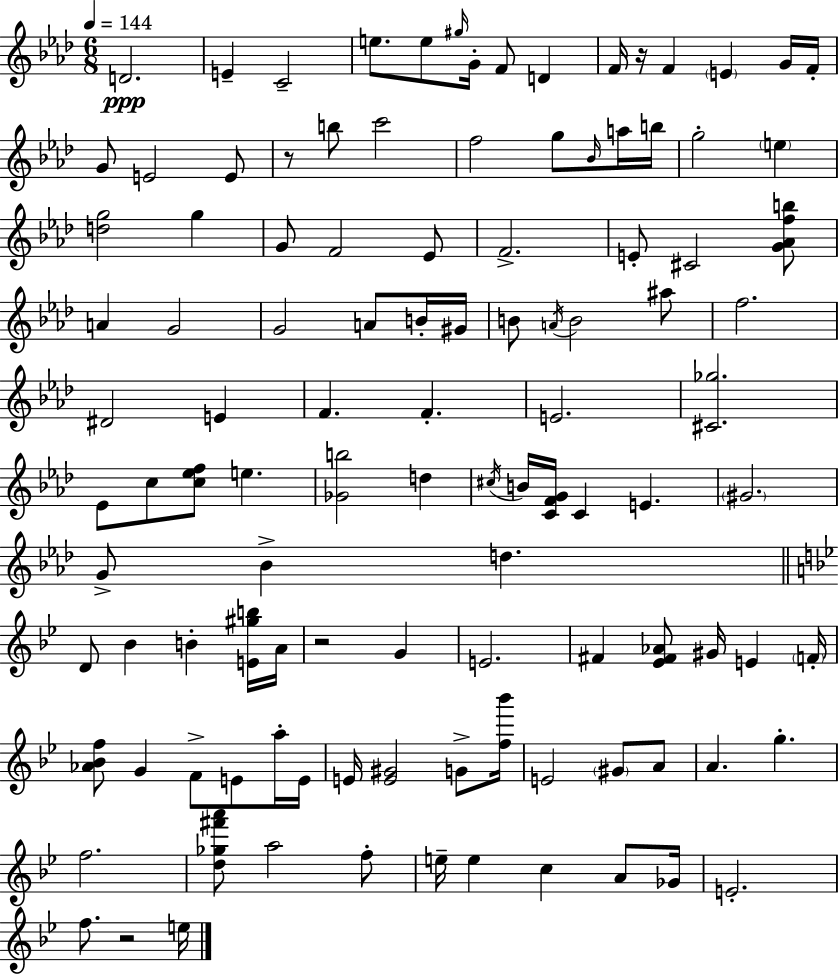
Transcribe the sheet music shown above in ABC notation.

X:1
T:
M:6/8
L:1/8
Q:1/4=144
K:Ab
!ppp!=D6 | !tenuto!=E2 !tenuto!C4 | =e3/2 =e {^g/2} .=G/2 F =D2 | F/2 z/2 F2 =E2 G/2 .F/2 |
G =E4 =E | z =b c'4 | f4 g {B/2} =a/2 =b/2 | .g4 =e2 |
[=dg]4 g2 | G F4 E | !accent!F6 | .=E ^C4 [GAf=b] |
=A2 G4 | G4 =A .=B/2 ^G/2 | =B {/=A/2} =B4 ^a | f6 |
^D4 =E2 | F3 .F3 | =E6 | [^C_g]6 |
E c [cef] =e3 | [_G=b]4 =d2 | {/^c/2} =B/2 [=CFG]/2 =C2 =E3 | ^G6 |
!accent!G !accent!B2 =d3 ||
K:Bb
D B2 .=B2 [=E^g=b]/2 A/2 | z4 G2 | =E6 | ^F2 [E^F_A] ^G/2 =E2 .=F/2 |
[_ABf] G2 !accent!F =E .=a/2 =E/2 | =E/2 [=E^G]4 !accent!=G [fb']/2 | =E4 ^G A | A3 .g3 |
f6 | [d_g^f'a'] a4 .=f | !tenuto!=e/2 =e2 c2 A _G/2 | .=E6 |
f3/2 z4 =e/2 |]